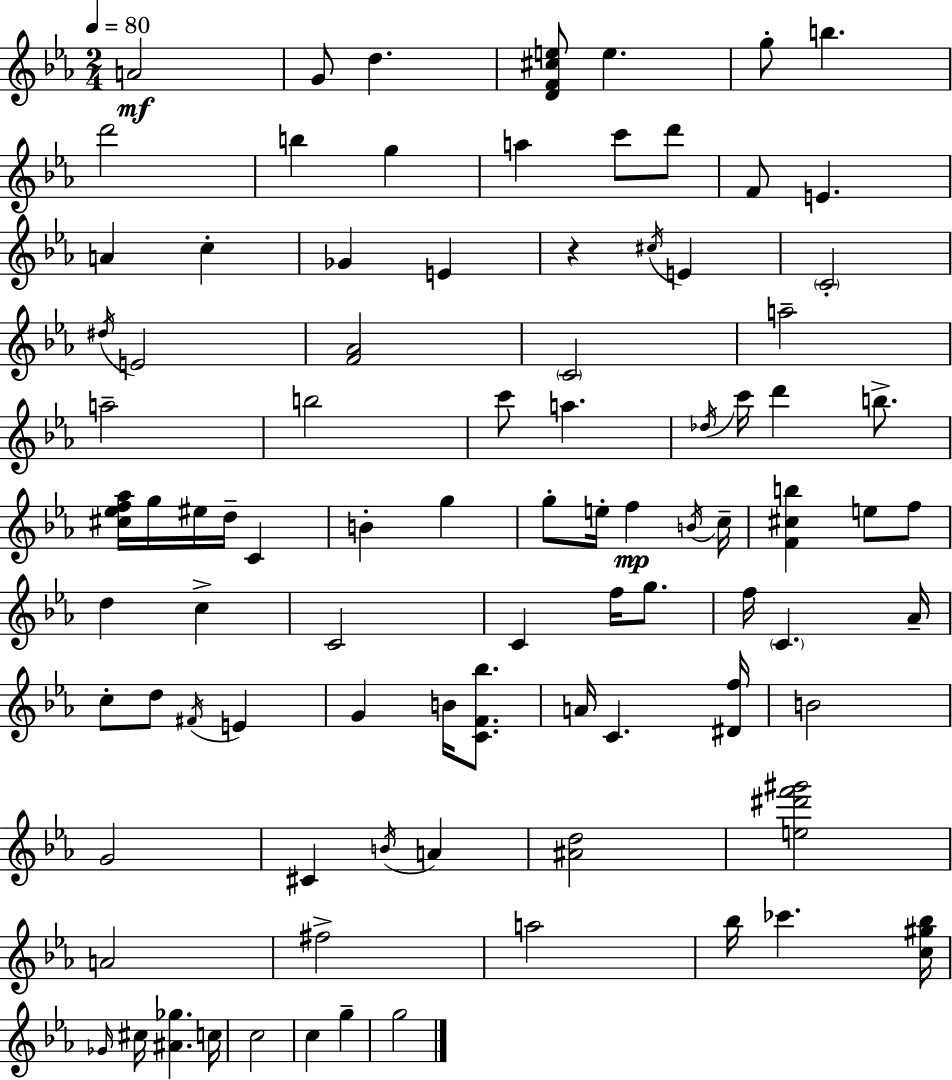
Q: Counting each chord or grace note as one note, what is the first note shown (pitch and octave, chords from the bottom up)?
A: A4